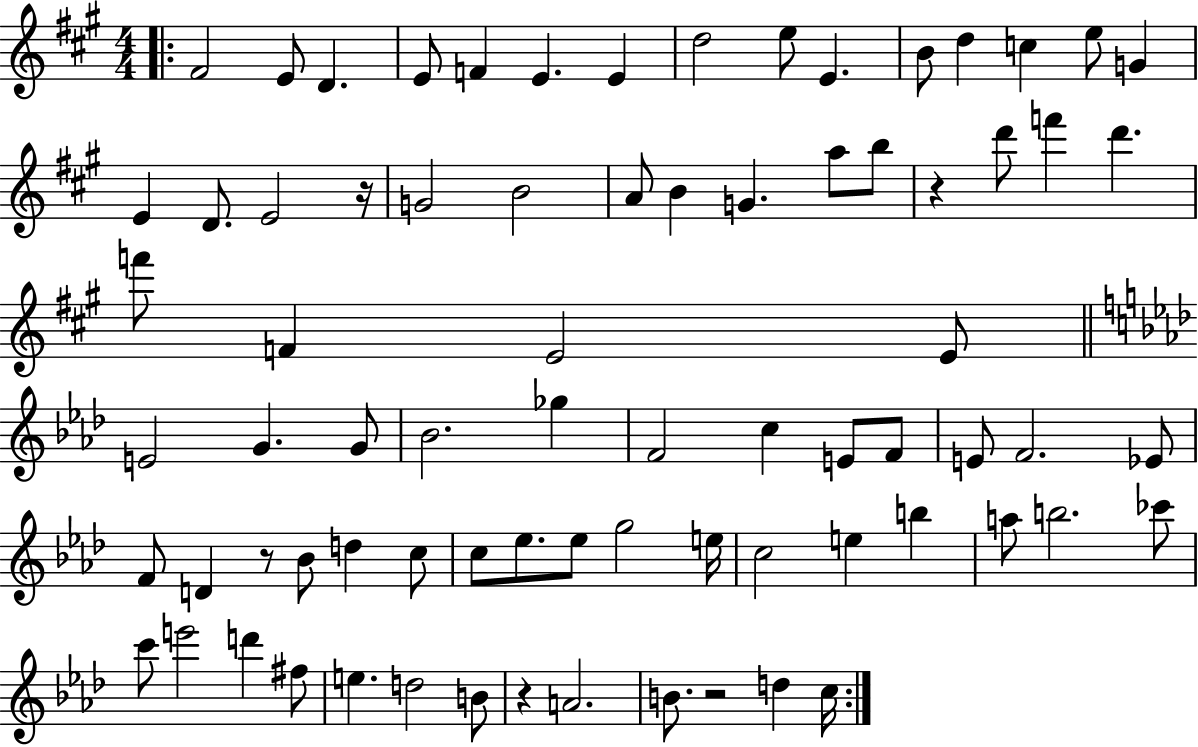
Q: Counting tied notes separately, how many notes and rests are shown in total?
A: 76